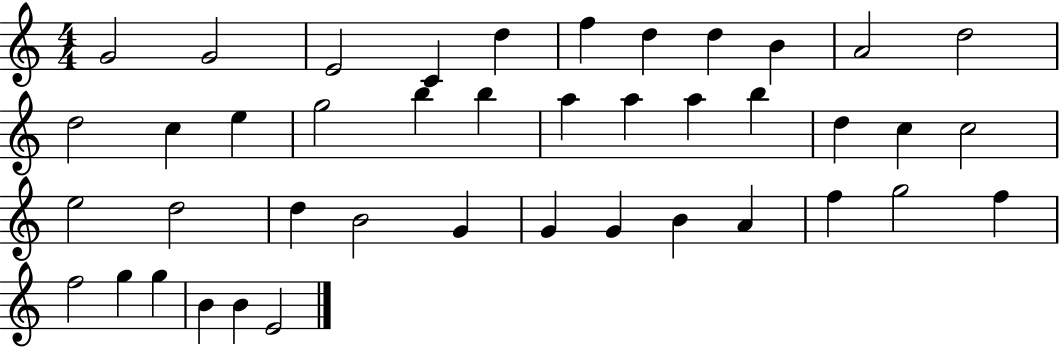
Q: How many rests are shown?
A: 0